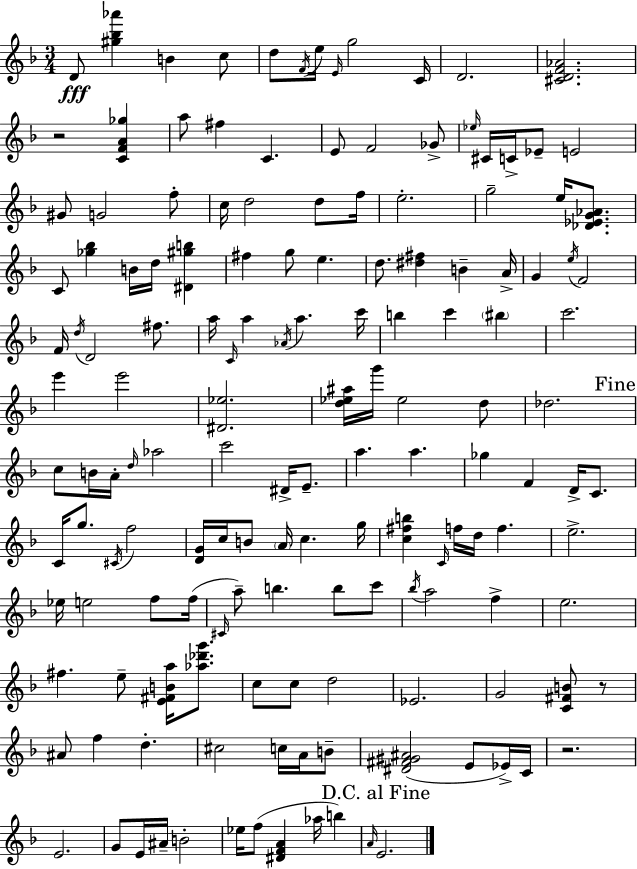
X:1
T:
M:3/4
L:1/8
K:Dm
!fff!D [^gb_a']2 =B2 c | d {/F/2} e/2 {E/2} g4 C/2 | D6 | [^CDF_A]6 |
z4 [CFA_g]2 | a ^f2 C3 | E F4 !accent!_G | {_e/2} ^C/2 !accent!=C/2 !tenuto!_E =E4 |
^G =G4 .f | c/2 d4 d f/2 | .e6 | !tenuto!g4 e/2 [_D_EG_A]3/2 |
C [_gb]2 =B/2 d/2 [^D^g=b]2 | ^f2 g e3 | d3/2 [^d^f]2 !tenuto!=B2 !accent!A/2 | G2 {/e/2} F4 |
F/2 {/d/2} D4 ^f3/2 | a/2 {C/2} a2 {/_A/2} =a3 c'/2 | =b2 c'2 ^b2 | c'6 |
e'2 e'4 | [^D_e]6 | [d_e^a]/2 g'/2 _e4 d | _d6 "^Fine"|
c =B/2 .A/2 {d/2} _a4 | c'4 !accent!^D/2 !tenuto!E3/2 | a3 a3 | _g2 F2 !accent!D/2 C3/2 |
C/2 g3/2 {/^C/2} f4 | [DG]/2 c/2 =B A/2 c3 g/2 | [c^f=b]2 {C/2} =f/2 d/2 =f3 | !accent!e6 |
_e/2 =e4 f (f/2 | {^C/2} !tenuto!a) =b3 =b =c' | {/b/2} a4 !accent!f2 | e6 |
^f3 !tenuto!e [E^F=Ba]/2 [_a_d'g']3/2 | c c d4 | _E6 | G4 [C^F=B] z |
^A f2 .d3 | ^c4 =c/2 A/2 !tenuto!=B | ([^D^F^G^A]4 E !accent!_E/2) C/2 | z6 |
E6 | G E/2 !tenuto!^A/2 .=B4 | _e/2 (f [^DFA]2 _a/2 =b2) | {A/2} E6 "^D.C. al Fine"|]